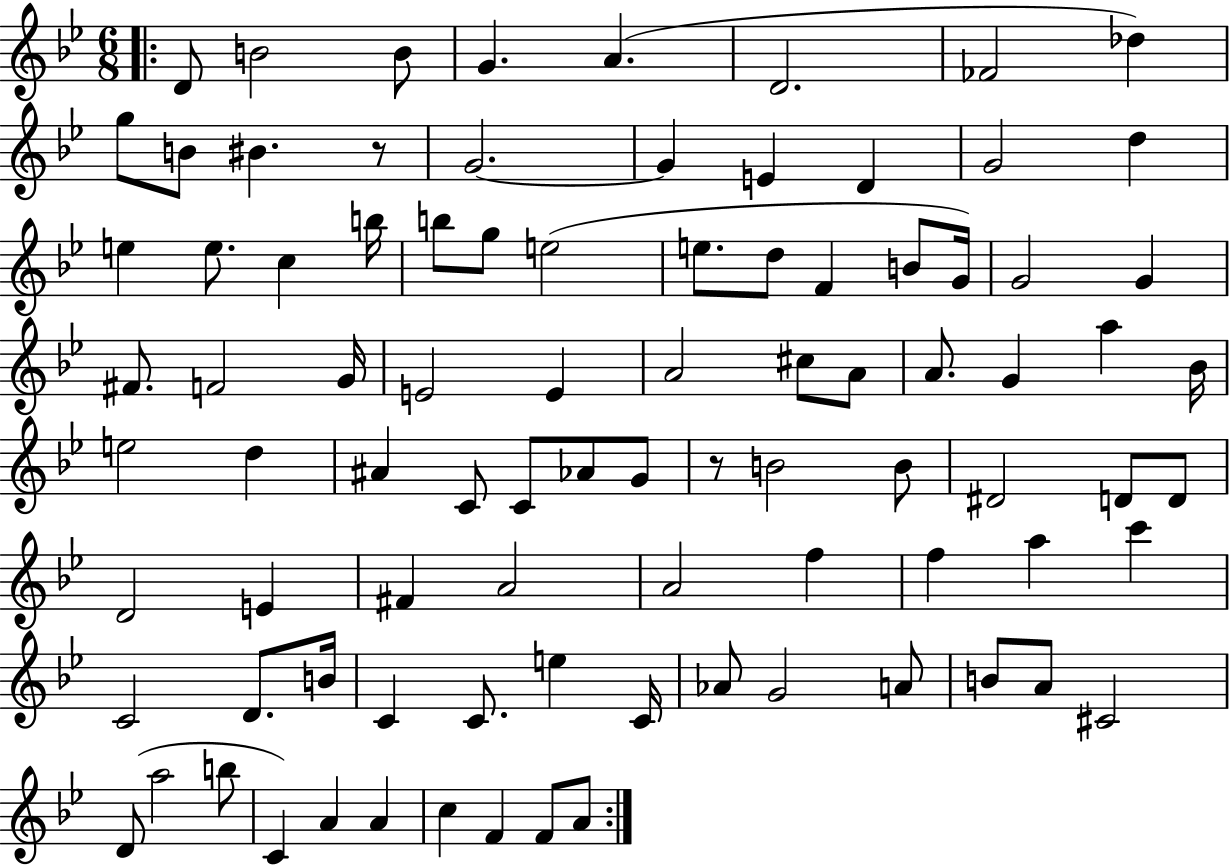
D4/e B4/h B4/e G4/q. A4/q. D4/h. Fb4/h Db5/q G5/e B4/e B#4/q. R/e G4/h. G4/q E4/q D4/q G4/h D5/q E5/q E5/e. C5/q B5/s B5/e G5/e E5/h E5/e. D5/e F4/q B4/e G4/s G4/h G4/q F#4/e. F4/h G4/s E4/h E4/q A4/h C#5/e A4/e A4/e. G4/q A5/q Bb4/s E5/h D5/q A#4/q C4/e C4/e Ab4/e G4/e R/e B4/h B4/e D#4/h D4/e D4/e D4/h E4/q F#4/q A4/h A4/h F5/q F5/q A5/q C6/q C4/h D4/e. B4/s C4/q C4/e. E5/q C4/s Ab4/e G4/h A4/e B4/e A4/e C#4/h D4/e A5/h B5/e C4/q A4/q A4/q C5/q F4/q F4/e A4/e